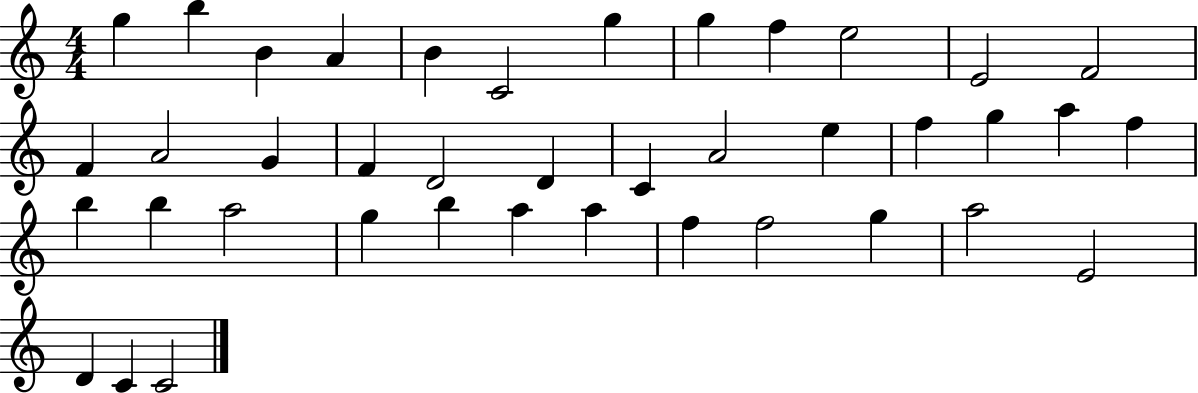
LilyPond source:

{
  \clef treble
  \numericTimeSignature
  \time 4/4
  \key c \major
  g''4 b''4 b'4 a'4 | b'4 c'2 g''4 | g''4 f''4 e''2 | e'2 f'2 | \break f'4 a'2 g'4 | f'4 d'2 d'4 | c'4 a'2 e''4 | f''4 g''4 a''4 f''4 | \break b''4 b''4 a''2 | g''4 b''4 a''4 a''4 | f''4 f''2 g''4 | a''2 e'2 | \break d'4 c'4 c'2 | \bar "|."
}